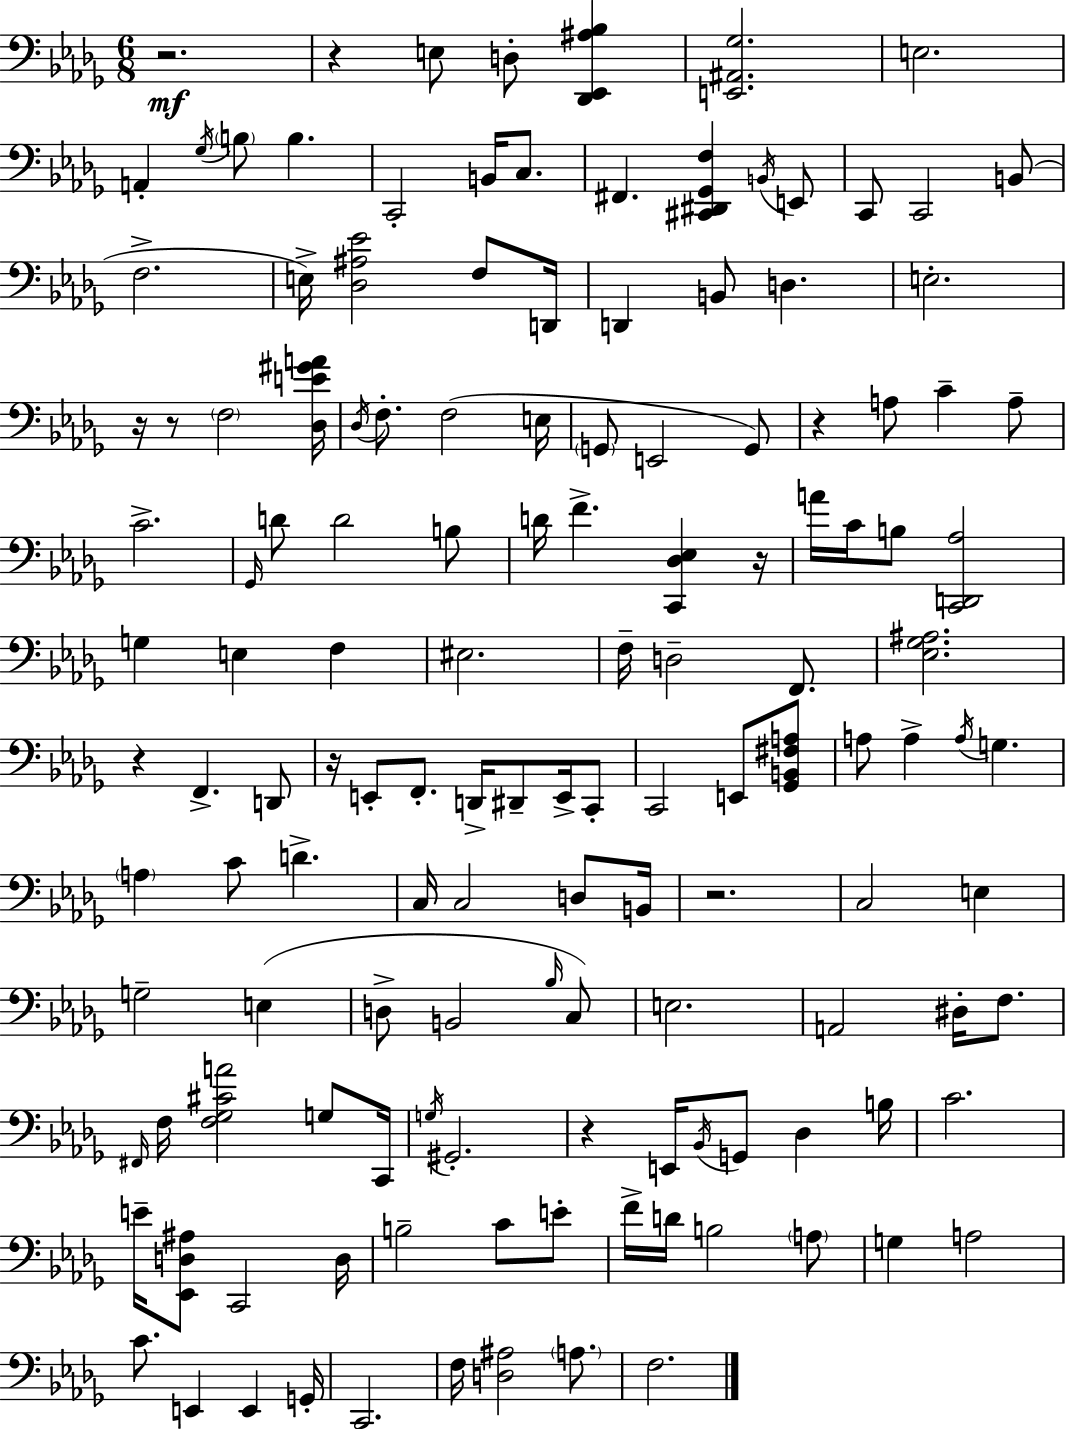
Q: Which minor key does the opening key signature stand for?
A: Bb minor